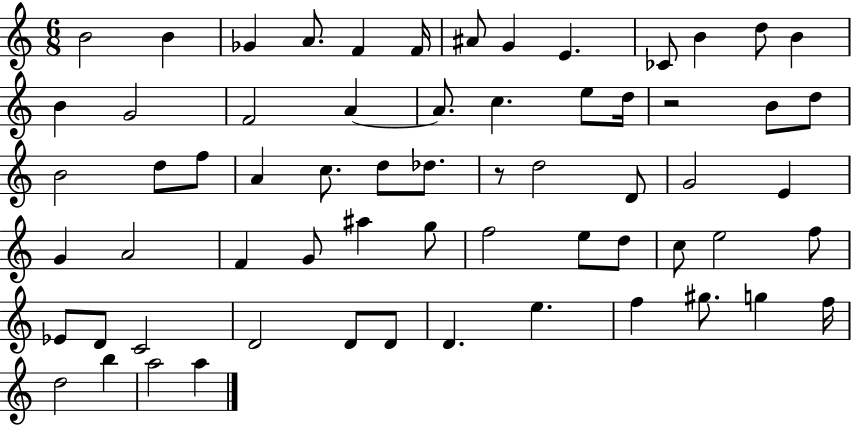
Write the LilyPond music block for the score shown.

{
  \clef treble
  \numericTimeSignature
  \time 6/8
  \key c \major
  b'2 b'4 | ges'4 a'8. f'4 f'16 | ais'8 g'4 e'4. | ces'8 b'4 d''8 b'4 | \break b'4 g'2 | f'2 a'4~ | a'8. c''4. e''8 d''16 | r2 b'8 d''8 | \break b'2 d''8 f''8 | a'4 c''8. d''8 des''8. | r8 d''2 d'8 | g'2 e'4 | \break g'4 a'2 | f'4 g'8 ais''4 g''8 | f''2 e''8 d''8 | c''8 e''2 f''8 | \break ees'8 d'8 c'2 | d'2 d'8 d'8 | d'4. e''4. | f''4 gis''8. g''4 f''16 | \break d''2 b''4 | a''2 a''4 | \bar "|."
}